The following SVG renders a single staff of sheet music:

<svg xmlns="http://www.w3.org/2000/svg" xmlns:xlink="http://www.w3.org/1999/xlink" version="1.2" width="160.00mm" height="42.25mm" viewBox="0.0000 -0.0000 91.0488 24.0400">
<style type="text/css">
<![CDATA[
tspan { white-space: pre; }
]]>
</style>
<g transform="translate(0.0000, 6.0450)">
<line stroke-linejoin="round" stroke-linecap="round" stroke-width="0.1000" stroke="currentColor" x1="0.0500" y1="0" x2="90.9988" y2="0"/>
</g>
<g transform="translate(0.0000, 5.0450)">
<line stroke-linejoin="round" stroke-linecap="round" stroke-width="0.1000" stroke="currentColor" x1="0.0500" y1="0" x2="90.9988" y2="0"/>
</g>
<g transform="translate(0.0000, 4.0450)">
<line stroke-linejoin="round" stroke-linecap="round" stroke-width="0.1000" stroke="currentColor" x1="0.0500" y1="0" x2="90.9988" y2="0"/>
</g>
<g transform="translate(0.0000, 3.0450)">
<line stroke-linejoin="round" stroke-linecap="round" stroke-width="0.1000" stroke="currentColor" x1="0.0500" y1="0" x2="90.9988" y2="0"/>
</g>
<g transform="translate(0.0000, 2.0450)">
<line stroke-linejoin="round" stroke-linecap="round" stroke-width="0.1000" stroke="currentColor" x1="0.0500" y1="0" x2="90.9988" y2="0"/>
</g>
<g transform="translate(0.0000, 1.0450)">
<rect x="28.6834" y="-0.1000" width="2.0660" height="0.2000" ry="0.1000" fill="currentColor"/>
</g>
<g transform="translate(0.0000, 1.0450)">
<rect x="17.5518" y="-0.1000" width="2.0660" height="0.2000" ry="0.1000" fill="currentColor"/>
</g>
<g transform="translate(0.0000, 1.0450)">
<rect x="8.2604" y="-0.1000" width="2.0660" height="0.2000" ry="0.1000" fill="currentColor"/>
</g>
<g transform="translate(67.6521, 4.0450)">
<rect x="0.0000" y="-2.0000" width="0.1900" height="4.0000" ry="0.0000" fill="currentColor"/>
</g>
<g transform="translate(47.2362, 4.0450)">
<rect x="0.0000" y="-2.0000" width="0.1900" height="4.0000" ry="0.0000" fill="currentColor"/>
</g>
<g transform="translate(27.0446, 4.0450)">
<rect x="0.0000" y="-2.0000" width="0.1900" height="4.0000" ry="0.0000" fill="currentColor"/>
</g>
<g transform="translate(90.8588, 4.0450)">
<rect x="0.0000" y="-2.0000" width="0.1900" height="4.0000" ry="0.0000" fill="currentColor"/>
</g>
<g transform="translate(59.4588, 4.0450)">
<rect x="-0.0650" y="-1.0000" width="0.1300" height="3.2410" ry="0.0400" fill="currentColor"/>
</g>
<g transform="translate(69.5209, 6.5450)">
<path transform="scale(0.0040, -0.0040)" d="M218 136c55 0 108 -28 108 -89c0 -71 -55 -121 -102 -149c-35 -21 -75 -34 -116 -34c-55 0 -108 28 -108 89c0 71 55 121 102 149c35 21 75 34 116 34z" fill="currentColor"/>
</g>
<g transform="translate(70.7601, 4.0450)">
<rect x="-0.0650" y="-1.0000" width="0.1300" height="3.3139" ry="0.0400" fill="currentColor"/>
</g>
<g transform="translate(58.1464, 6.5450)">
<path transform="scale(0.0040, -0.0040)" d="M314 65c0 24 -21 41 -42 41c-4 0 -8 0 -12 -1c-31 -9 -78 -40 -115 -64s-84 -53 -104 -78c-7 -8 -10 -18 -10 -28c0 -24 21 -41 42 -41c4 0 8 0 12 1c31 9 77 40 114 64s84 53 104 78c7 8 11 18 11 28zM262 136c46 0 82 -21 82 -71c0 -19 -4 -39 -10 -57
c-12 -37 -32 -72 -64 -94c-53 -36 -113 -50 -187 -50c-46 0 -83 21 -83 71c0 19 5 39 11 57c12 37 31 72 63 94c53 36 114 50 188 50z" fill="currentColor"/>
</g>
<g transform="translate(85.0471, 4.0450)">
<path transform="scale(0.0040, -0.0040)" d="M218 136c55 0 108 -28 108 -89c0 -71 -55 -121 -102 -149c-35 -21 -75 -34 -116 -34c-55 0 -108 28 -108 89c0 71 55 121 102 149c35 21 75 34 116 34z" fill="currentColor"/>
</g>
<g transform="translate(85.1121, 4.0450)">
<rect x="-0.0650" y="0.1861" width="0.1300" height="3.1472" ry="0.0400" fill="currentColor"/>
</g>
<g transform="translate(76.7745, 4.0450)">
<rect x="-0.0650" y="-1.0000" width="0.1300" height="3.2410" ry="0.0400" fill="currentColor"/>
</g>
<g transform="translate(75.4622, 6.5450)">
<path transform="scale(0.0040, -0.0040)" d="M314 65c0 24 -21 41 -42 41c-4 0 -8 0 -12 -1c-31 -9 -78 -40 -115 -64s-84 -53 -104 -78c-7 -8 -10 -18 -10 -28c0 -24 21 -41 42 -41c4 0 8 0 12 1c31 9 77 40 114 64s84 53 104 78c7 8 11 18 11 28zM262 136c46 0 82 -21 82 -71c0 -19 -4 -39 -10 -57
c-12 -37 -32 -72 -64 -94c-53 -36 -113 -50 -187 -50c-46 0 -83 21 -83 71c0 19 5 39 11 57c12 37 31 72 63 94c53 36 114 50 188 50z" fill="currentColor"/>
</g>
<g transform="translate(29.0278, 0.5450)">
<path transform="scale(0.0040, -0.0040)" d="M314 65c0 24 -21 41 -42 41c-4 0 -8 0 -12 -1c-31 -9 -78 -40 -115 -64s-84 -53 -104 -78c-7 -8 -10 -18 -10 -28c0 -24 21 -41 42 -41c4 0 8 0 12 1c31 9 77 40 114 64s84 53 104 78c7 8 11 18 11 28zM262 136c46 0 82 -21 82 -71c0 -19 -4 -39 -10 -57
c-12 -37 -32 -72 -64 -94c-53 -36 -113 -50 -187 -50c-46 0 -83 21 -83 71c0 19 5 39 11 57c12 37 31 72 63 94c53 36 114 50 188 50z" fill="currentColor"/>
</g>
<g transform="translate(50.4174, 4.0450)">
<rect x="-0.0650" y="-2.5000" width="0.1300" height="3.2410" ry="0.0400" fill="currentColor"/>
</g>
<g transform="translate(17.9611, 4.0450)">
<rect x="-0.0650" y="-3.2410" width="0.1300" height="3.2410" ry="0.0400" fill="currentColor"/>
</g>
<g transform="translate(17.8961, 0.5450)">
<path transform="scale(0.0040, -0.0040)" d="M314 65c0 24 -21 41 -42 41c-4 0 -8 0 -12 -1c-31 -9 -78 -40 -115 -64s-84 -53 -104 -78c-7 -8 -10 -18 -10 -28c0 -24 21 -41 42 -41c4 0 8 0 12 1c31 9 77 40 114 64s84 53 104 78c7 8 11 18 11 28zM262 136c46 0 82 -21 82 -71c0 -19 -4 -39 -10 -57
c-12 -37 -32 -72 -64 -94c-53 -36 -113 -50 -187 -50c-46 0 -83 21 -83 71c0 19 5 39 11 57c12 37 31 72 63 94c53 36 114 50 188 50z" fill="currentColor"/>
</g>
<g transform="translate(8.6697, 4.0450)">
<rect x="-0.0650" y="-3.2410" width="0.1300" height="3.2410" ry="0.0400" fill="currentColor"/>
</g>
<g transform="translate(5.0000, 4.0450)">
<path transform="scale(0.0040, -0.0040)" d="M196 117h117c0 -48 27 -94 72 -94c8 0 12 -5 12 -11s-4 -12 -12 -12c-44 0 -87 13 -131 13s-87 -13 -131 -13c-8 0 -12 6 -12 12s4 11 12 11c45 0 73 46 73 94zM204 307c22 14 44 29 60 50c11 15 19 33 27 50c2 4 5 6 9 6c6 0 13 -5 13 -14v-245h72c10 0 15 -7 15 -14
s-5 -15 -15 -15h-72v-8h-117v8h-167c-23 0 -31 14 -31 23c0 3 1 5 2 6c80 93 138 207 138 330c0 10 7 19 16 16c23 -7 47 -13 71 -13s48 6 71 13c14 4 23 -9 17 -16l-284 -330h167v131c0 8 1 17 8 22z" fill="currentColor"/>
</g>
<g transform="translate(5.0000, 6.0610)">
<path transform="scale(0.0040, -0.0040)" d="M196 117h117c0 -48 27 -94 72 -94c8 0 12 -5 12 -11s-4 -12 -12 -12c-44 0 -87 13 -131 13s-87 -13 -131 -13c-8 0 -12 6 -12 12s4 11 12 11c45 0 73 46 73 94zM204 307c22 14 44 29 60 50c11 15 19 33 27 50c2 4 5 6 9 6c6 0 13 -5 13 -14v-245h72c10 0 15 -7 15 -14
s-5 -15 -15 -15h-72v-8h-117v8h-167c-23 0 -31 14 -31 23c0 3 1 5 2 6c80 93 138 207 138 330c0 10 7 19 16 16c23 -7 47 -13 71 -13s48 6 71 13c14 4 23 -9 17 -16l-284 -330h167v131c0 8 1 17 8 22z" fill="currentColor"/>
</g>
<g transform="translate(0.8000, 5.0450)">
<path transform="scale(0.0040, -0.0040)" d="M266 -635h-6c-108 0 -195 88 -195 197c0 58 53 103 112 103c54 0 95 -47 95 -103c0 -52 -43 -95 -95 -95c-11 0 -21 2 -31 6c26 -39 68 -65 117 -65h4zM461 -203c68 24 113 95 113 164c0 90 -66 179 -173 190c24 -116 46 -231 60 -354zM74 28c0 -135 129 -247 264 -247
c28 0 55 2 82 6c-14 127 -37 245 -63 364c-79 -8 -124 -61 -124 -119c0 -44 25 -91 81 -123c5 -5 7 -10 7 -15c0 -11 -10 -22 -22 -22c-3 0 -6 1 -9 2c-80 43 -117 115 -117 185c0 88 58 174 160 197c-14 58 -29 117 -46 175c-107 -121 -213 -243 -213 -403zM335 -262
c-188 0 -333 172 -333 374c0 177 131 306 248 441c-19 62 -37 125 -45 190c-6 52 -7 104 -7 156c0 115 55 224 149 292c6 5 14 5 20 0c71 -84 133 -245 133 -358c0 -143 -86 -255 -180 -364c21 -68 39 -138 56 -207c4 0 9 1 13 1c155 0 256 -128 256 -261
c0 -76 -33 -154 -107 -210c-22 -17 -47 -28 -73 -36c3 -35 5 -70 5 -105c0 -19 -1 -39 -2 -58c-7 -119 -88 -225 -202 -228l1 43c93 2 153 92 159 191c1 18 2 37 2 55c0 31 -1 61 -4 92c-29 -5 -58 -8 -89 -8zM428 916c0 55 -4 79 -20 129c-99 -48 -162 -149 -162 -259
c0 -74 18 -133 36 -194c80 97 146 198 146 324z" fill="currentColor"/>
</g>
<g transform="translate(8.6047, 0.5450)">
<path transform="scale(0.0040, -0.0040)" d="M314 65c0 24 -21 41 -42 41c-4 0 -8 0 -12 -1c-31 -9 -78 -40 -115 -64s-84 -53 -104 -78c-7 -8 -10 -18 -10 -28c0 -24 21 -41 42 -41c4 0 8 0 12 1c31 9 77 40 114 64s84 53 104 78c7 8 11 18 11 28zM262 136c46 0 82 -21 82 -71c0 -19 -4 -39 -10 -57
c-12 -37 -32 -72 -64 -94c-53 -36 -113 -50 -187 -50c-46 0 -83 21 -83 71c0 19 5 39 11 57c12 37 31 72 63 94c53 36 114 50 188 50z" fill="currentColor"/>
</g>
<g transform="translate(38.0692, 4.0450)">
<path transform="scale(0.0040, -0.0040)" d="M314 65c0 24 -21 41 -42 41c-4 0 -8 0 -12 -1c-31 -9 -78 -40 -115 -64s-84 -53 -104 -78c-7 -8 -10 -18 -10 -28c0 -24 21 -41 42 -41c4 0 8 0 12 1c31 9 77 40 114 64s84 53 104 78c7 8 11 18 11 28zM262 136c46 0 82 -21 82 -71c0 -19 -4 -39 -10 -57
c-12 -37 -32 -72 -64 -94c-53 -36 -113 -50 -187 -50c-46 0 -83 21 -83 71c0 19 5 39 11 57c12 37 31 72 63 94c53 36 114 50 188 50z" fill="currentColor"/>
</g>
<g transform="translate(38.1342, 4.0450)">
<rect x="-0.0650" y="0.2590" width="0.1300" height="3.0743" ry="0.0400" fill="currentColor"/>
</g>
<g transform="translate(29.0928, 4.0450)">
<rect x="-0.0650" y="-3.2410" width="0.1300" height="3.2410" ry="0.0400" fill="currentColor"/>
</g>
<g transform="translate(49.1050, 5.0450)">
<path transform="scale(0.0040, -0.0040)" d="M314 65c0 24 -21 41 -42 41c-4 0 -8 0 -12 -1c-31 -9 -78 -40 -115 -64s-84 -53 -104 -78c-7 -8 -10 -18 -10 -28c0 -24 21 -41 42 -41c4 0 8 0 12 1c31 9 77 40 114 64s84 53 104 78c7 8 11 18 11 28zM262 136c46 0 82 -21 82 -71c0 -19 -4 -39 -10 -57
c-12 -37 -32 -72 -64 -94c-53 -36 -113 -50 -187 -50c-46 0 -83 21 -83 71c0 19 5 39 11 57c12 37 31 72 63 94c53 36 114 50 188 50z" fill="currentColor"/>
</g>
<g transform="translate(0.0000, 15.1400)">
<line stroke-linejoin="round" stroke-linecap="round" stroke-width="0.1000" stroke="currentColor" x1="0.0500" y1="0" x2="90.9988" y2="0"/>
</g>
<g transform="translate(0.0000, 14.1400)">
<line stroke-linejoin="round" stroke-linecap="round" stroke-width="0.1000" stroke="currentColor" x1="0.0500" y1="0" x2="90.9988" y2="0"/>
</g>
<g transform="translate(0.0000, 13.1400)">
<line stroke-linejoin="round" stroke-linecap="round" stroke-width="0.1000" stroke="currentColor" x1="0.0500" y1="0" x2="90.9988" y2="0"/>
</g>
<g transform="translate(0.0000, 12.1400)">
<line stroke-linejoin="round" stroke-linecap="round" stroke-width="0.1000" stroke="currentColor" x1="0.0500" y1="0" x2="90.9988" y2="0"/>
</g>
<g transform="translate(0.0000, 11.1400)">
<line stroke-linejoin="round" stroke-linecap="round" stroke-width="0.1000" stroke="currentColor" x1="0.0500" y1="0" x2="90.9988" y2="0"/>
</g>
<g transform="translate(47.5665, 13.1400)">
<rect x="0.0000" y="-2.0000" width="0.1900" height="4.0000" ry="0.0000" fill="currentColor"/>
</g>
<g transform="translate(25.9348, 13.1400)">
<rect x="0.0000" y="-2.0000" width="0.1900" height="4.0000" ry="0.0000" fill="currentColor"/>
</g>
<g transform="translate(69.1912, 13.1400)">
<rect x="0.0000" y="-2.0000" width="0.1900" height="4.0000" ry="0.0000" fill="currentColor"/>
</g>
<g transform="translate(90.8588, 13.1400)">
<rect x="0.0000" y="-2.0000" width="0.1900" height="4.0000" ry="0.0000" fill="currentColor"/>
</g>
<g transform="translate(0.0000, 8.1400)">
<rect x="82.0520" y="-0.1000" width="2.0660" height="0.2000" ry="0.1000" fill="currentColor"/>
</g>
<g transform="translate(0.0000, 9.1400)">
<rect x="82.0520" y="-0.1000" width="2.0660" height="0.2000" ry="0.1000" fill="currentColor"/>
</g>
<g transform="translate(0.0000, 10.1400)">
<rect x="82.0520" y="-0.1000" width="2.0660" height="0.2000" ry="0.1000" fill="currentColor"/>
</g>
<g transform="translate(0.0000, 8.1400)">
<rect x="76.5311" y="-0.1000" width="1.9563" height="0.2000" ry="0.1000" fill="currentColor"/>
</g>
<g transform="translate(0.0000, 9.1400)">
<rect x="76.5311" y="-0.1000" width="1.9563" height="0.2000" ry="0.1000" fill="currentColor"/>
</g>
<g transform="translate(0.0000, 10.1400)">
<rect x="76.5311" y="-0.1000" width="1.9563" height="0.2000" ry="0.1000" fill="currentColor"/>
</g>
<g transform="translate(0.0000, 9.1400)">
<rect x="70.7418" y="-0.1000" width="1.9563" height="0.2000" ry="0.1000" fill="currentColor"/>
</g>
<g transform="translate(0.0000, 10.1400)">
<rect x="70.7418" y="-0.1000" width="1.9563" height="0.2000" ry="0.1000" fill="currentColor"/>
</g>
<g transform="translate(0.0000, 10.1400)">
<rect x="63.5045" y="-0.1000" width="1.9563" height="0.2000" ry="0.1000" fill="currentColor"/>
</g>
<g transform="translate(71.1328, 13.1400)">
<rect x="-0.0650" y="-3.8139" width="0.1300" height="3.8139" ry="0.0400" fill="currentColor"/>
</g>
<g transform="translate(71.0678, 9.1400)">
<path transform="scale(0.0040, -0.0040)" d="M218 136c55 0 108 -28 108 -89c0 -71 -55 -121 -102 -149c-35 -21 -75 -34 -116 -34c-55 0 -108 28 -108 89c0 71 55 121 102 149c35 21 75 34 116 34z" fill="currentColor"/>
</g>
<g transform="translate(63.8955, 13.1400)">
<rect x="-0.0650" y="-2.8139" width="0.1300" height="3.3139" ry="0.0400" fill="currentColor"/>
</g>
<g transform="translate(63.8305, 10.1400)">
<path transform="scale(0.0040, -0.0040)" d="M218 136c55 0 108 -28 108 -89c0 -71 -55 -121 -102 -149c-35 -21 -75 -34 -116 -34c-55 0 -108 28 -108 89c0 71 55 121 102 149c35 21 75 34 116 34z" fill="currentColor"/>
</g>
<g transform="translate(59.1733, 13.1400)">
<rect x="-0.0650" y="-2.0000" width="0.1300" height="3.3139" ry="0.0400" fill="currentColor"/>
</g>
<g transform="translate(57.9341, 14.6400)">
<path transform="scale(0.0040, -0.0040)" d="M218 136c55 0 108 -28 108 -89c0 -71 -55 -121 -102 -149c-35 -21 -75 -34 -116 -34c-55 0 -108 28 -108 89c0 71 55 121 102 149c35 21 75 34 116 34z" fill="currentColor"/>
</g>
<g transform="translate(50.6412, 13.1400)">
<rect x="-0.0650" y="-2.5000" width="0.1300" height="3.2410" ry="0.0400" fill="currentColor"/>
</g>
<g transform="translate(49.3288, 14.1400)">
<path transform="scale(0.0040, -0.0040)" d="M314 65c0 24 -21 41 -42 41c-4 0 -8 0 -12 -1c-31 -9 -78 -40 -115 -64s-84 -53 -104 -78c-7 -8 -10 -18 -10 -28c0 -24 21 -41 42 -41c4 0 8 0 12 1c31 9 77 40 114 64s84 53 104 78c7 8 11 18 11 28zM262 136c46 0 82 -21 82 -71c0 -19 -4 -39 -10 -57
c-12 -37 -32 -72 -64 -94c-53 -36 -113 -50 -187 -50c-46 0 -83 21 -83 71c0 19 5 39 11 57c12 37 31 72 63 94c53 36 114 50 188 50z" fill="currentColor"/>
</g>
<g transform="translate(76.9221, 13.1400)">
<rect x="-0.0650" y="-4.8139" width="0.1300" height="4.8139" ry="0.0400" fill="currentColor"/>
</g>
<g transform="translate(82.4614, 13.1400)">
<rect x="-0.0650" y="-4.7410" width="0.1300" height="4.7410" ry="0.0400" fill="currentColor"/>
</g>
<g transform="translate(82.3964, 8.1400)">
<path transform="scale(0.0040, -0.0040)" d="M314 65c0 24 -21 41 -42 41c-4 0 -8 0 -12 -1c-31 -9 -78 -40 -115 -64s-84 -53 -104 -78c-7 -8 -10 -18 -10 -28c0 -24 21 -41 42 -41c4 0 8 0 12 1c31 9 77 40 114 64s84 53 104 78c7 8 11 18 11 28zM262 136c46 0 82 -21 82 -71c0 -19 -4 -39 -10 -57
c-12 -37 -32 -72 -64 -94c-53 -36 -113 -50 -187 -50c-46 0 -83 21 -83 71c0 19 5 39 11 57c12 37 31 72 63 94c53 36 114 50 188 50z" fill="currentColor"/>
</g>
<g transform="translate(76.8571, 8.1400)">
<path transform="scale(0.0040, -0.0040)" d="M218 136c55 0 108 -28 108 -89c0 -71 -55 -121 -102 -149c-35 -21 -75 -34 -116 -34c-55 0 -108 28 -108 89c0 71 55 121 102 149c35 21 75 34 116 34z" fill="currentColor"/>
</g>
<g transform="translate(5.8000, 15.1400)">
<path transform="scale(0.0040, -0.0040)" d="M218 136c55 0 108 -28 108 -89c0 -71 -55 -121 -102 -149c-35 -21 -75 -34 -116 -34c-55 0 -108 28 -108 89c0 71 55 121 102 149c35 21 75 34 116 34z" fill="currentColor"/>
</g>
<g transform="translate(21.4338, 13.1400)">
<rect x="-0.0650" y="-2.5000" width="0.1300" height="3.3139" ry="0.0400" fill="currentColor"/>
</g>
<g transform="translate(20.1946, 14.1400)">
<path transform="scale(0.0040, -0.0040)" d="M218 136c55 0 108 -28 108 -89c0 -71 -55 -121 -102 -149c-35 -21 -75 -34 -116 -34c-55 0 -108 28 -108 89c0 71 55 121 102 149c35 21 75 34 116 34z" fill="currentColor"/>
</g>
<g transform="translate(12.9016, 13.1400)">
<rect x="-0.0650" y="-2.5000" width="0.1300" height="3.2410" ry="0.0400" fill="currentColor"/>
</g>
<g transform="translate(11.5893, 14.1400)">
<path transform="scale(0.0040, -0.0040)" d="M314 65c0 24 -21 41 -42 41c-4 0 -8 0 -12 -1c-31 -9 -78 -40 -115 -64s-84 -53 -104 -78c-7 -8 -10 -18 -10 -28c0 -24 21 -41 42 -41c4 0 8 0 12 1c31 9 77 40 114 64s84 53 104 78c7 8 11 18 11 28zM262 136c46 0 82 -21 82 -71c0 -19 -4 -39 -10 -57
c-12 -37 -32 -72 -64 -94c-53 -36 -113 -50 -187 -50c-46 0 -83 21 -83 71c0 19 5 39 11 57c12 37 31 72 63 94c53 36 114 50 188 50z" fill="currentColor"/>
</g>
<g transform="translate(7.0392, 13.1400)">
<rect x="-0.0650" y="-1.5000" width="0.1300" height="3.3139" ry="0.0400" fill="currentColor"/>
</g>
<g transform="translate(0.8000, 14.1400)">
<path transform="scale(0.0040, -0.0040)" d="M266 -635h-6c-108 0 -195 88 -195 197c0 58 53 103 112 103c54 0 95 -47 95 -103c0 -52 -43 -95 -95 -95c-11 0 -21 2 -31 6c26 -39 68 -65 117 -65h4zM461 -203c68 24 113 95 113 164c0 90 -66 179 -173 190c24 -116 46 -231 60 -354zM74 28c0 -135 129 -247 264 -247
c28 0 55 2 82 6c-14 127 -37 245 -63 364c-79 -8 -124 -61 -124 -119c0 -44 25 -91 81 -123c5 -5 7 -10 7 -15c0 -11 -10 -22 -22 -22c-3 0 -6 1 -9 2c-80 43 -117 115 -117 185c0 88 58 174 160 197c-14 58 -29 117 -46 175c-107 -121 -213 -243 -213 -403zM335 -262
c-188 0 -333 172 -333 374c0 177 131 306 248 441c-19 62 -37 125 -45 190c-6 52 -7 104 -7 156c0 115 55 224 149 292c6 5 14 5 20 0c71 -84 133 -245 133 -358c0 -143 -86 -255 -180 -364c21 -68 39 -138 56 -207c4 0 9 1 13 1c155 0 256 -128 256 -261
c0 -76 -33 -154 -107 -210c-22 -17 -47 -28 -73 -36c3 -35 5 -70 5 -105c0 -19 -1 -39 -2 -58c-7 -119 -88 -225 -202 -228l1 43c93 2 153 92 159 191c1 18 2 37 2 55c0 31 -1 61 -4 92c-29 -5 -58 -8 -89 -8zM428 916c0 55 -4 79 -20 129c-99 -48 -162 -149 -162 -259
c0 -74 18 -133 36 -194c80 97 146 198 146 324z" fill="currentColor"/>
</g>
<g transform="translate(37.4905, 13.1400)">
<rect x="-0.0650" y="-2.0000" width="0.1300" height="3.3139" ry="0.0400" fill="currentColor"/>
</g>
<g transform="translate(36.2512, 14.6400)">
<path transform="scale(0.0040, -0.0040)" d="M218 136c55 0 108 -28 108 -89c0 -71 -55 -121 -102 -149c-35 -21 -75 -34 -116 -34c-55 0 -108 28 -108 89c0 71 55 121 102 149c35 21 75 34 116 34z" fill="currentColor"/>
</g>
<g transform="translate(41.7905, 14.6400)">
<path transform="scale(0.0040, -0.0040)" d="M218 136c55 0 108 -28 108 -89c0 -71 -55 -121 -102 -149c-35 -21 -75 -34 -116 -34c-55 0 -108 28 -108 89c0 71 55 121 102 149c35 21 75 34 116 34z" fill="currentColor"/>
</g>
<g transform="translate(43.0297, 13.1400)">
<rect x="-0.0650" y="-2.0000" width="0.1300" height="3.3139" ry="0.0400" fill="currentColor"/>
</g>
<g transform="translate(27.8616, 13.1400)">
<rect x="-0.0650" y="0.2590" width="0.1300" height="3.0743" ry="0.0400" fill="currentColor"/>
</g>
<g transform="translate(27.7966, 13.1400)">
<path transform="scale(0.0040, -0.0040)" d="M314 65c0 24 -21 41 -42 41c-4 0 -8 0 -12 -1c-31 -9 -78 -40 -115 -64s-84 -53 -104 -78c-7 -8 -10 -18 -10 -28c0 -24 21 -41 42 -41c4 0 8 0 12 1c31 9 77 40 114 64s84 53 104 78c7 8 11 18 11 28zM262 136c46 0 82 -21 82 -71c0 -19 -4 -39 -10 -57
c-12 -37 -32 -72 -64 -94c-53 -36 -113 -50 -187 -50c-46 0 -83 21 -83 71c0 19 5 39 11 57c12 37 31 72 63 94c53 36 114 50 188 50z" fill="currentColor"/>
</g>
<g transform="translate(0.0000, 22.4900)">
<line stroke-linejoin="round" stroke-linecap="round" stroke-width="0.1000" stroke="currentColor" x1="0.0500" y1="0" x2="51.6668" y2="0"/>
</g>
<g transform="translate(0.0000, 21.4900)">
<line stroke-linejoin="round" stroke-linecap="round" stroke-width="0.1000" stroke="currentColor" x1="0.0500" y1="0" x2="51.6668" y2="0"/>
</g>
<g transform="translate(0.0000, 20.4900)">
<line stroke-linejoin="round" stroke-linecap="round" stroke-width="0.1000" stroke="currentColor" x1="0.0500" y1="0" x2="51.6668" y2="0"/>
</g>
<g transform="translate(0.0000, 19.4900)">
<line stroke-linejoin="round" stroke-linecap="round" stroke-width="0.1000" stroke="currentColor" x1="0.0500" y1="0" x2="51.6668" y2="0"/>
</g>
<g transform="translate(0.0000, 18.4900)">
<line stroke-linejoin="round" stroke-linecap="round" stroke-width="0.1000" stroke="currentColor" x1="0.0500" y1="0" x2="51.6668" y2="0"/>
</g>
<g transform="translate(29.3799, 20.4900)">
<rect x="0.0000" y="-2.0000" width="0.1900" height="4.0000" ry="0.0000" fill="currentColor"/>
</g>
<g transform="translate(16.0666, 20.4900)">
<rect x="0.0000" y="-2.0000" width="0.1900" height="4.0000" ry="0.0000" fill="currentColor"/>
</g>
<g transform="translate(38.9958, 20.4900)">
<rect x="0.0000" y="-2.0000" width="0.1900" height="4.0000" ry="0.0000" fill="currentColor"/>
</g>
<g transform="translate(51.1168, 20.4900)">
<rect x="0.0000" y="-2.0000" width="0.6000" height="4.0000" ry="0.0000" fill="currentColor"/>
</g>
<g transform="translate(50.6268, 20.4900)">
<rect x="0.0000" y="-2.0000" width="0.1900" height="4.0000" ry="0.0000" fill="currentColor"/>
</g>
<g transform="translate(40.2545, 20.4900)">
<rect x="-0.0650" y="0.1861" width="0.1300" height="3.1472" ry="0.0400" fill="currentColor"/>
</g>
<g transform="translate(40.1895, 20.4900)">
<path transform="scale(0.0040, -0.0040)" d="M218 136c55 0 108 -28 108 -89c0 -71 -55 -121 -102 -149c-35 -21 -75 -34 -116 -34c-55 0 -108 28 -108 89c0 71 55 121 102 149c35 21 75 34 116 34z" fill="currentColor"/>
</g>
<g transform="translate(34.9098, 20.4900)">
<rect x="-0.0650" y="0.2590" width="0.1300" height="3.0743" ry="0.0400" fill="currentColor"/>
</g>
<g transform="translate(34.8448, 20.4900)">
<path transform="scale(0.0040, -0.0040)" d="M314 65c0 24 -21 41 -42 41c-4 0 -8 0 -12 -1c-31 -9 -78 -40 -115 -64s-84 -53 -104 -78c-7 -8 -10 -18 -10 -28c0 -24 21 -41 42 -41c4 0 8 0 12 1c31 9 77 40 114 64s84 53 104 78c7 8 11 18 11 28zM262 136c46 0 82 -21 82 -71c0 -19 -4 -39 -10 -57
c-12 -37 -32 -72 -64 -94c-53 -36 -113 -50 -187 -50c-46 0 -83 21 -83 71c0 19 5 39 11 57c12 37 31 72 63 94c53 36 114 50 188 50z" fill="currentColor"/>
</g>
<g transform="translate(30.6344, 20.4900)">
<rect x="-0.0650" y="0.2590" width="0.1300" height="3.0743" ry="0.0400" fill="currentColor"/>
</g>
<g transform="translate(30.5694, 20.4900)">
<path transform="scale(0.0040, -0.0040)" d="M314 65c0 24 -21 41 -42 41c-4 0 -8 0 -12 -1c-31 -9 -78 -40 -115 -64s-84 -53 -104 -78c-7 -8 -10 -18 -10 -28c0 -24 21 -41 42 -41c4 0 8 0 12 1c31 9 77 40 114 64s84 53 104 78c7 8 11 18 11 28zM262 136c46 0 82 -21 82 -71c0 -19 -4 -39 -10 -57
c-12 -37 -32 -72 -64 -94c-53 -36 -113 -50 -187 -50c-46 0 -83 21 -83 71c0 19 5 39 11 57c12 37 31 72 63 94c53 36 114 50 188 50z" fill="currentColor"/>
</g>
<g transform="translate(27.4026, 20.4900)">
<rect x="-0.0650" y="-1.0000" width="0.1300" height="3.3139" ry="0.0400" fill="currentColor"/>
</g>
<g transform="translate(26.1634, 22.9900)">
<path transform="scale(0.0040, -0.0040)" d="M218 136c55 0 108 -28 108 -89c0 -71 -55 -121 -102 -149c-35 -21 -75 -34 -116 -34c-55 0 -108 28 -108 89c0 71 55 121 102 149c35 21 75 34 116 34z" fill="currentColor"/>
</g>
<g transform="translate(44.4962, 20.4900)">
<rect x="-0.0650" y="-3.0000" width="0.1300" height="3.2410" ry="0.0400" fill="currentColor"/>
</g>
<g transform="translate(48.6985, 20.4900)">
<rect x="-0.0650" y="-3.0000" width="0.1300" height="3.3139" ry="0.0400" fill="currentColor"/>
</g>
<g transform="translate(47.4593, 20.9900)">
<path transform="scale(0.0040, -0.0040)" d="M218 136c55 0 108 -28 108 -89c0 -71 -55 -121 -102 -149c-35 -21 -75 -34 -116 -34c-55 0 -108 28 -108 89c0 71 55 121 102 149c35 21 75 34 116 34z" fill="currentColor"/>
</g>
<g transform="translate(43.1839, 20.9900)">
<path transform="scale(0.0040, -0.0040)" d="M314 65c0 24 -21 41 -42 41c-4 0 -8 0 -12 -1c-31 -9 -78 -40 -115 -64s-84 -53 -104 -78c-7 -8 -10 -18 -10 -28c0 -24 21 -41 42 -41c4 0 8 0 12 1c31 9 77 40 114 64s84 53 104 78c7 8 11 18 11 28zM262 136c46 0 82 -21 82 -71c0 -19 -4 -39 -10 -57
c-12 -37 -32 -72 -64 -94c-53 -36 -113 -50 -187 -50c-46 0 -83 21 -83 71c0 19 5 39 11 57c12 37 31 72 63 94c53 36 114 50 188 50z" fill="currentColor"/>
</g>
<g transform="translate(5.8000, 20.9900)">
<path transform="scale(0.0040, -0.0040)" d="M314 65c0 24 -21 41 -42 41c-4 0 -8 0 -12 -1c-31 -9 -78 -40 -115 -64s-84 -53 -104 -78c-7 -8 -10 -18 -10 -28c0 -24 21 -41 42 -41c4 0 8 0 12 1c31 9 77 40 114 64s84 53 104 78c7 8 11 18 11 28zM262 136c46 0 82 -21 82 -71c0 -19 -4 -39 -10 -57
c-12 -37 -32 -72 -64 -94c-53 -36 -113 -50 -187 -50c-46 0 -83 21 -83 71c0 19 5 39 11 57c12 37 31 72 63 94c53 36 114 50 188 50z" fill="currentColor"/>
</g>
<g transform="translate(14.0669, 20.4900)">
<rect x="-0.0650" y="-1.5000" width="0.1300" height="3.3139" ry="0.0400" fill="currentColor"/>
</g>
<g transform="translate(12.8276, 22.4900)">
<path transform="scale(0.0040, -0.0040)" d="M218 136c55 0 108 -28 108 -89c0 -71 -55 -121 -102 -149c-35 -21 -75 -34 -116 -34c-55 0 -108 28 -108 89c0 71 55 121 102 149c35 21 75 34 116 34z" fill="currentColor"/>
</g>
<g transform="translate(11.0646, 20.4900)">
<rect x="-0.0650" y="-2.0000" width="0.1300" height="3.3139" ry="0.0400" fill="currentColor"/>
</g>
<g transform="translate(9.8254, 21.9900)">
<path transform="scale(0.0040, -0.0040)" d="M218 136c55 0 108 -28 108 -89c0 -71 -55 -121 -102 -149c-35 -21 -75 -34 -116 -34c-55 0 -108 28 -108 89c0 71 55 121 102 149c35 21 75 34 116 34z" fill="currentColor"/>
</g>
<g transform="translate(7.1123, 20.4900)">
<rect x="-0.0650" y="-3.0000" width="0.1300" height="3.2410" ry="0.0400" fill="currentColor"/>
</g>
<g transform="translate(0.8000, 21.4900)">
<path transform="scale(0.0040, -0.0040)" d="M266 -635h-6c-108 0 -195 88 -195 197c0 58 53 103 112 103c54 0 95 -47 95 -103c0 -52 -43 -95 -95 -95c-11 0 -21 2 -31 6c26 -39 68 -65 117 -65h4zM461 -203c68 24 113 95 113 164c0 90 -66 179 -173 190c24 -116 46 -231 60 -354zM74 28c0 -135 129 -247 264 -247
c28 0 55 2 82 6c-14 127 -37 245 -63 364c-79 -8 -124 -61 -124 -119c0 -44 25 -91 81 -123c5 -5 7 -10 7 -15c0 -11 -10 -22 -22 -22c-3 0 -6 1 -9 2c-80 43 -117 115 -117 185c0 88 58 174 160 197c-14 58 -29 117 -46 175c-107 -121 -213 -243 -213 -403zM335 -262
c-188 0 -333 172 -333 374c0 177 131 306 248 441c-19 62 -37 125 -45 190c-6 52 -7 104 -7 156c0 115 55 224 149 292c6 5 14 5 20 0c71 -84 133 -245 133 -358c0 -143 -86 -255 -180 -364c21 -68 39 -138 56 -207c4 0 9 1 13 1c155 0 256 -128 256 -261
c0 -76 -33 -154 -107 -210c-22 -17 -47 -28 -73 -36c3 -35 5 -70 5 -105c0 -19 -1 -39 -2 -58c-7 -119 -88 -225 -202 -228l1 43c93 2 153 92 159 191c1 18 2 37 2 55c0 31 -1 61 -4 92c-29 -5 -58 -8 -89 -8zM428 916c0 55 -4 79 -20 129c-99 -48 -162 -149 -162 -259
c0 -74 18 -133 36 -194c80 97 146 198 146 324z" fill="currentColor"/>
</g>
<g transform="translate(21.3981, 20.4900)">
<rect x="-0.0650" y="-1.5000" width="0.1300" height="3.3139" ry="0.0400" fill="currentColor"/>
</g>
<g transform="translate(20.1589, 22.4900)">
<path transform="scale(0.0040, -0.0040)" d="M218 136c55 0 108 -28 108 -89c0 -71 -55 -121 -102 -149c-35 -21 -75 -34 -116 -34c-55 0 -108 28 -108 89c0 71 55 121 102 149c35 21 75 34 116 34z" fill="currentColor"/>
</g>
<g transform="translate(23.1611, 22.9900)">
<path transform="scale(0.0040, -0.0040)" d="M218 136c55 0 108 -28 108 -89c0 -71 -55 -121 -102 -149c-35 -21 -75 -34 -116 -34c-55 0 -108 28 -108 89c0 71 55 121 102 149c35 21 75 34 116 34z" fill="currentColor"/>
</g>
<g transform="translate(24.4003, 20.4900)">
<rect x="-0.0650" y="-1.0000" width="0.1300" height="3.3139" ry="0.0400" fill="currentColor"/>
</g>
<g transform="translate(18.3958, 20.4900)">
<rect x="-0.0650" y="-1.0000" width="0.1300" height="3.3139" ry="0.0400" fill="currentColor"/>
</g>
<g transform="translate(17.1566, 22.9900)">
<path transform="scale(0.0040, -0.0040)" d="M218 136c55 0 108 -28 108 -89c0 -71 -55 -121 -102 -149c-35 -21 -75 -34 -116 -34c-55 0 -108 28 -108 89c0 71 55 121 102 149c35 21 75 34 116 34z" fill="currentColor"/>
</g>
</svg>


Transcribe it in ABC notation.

X:1
T:
M:4/4
L:1/8
K:C
b4 b4 | b4 B4 | G4 D4 | D2 D4 B2 |
E2 G4 G2 | B4 F2 F2 | G4 F2 a2 | c'2 e'2 e'4 |
A4 F2 E2 | D2 E2 D2 D2 | B4 B4 | B2 A4 A2 |]